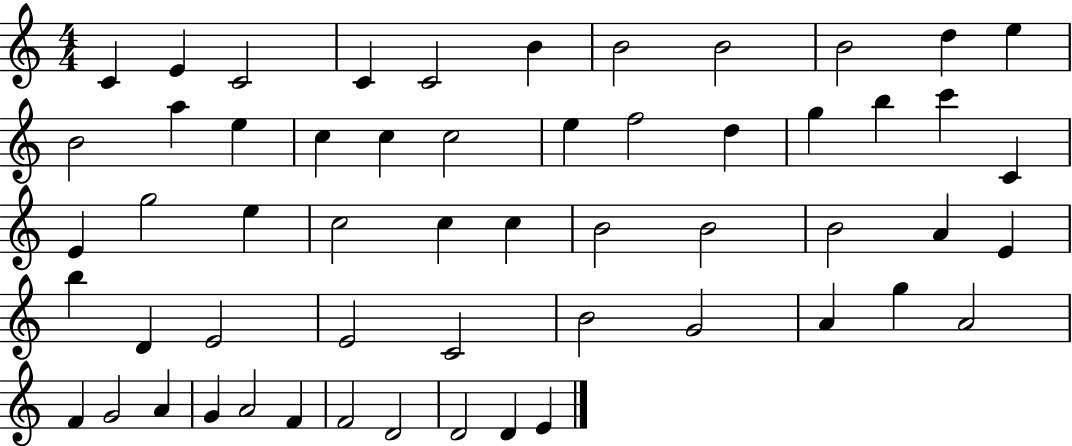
X:1
T:
M:4/4
L:1/8
K:C
C2 E2 C4 | C2 C4 B2 | B4 B4 | B4 d2 e2 |
B4 a2 e2 | c2 c2 c4 | e2 f4 d2 | g2 b2 c'2 C2 |
E2 g4 e2 | c4 c2 c2 | B4 B4 | B4 A2 E2 |
b2 D2 E4 | E4 C4 | B4 G4 | A2 g2 A4 |
F2 G4 A2 | G2 A4 F2 | F4 D4 | D4 D2 E2 |]